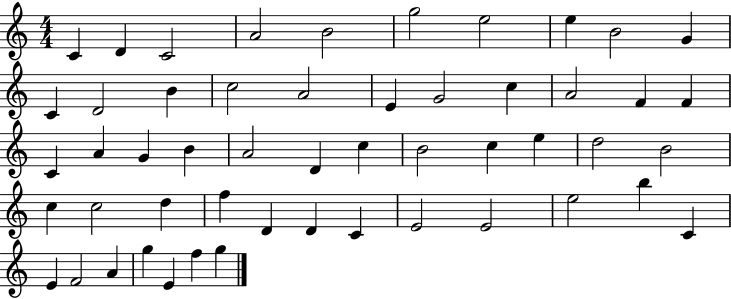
C4/q D4/q C4/h A4/h B4/h G5/h E5/h E5/q B4/h G4/q C4/q D4/h B4/q C5/h A4/h E4/q G4/h C5/q A4/h F4/q F4/q C4/q A4/q G4/q B4/q A4/h D4/q C5/q B4/h C5/q E5/q D5/h B4/h C5/q C5/h D5/q F5/q D4/q D4/q C4/q E4/h E4/h E5/h B5/q C4/q E4/q F4/h A4/q G5/q E4/q F5/q G5/q